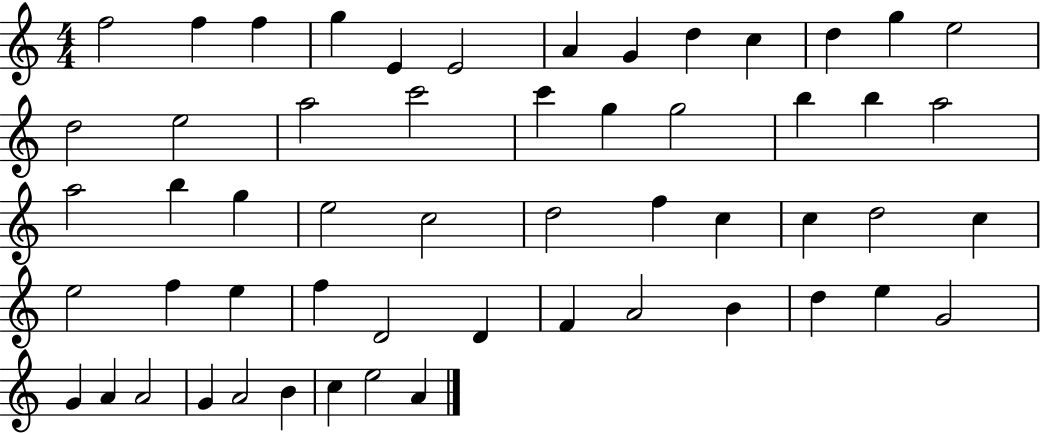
{
  \clef treble
  \numericTimeSignature
  \time 4/4
  \key c \major
  f''2 f''4 f''4 | g''4 e'4 e'2 | a'4 g'4 d''4 c''4 | d''4 g''4 e''2 | \break d''2 e''2 | a''2 c'''2 | c'''4 g''4 g''2 | b''4 b''4 a''2 | \break a''2 b''4 g''4 | e''2 c''2 | d''2 f''4 c''4 | c''4 d''2 c''4 | \break e''2 f''4 e''4 | f''4 d'2 d'4 | f'4 a'2 b'4 | d''4 e''4 g'2 | \break g'4 a'4 a'2 | g'4 a'2 b'4 | c''4 e''2 a'4 | \bar "|."
}